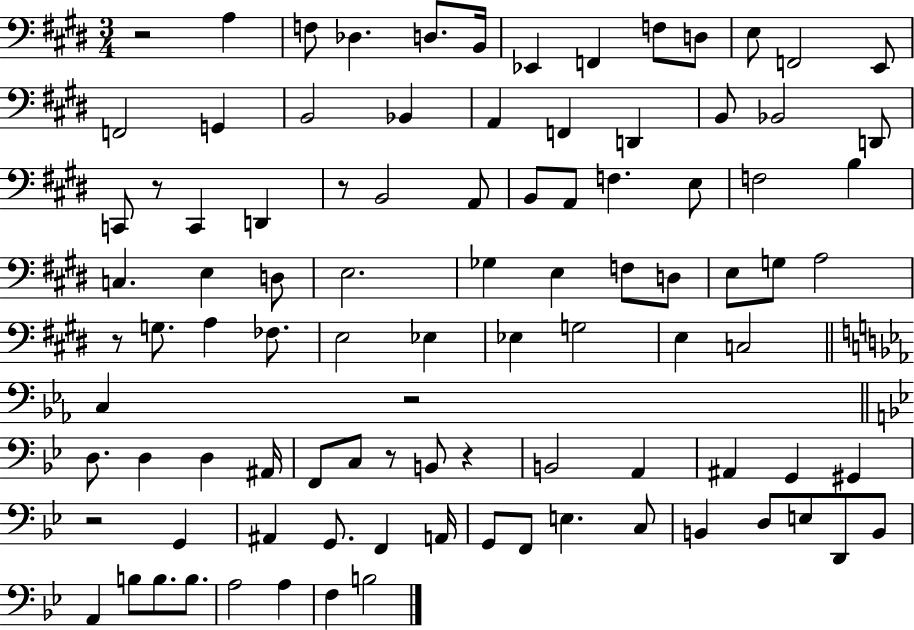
R/h A3/q F3/e Db3/q. D3/e. B2/s Eb2/q F2/q F3/e D3/e E3/e F2/h E2/e F2/h G2/q B2/h Bb2/q A2/q F2/q D2/q B2/e Bb2/h D2/e C2/e R/e C2/q D2/q R/e B2/h A2/e B2/e A2/e F3/q. E3/e F3/h B3/q C3/q. E3/q D3/e E3/h. Gb3/q E3/q F3/e D3/e E3/e G3/e A3/h R/e G3/e. A3/q Fb3/e. E3/h Eb3/q Eb3/q G3/h E3/q C3/h C3/q R/h D3/e. D3/q D3/q A#2/s F2/e C3/e R/e B2/e R/q B2/h A2/q A#2/q G2/q G#2/q R/h G2/q A#2/q G2/e. F2/q A2/s G2/e F2/e E3/q. C3/e B2/q D3/e E3/e D2/e B2/e A2/q B3/e B3/e. B3/e. A3/h A3/q F3/q B3/h